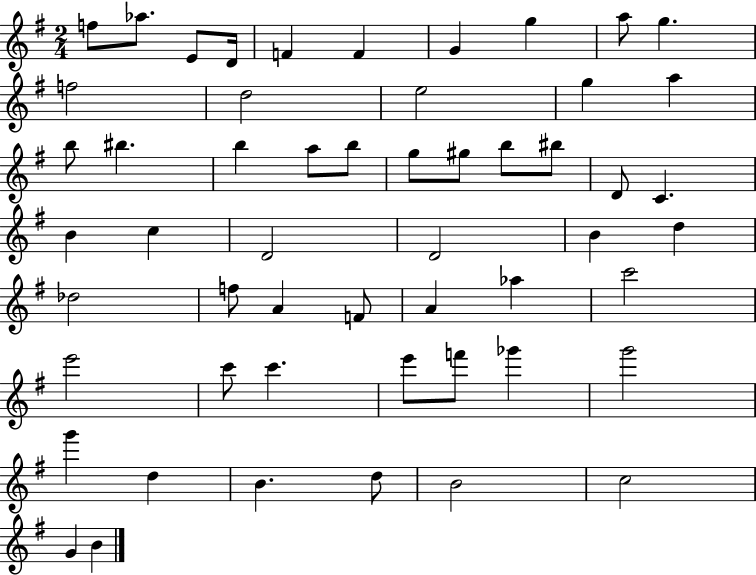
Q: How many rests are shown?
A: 0